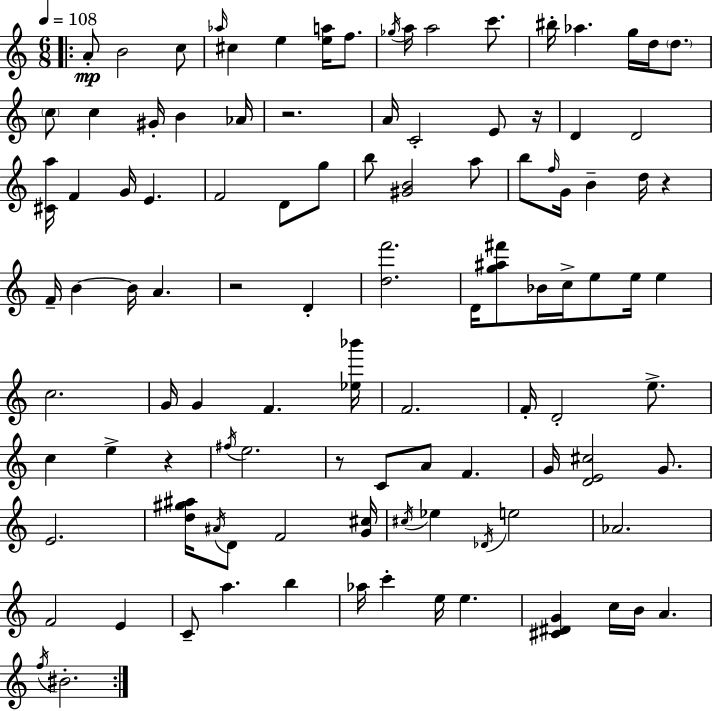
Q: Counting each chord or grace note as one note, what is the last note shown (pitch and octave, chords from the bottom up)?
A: B#4